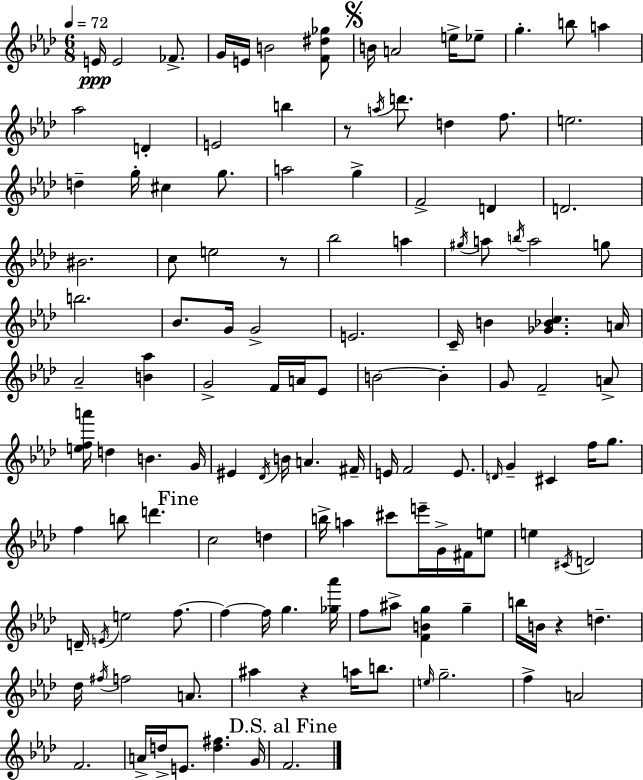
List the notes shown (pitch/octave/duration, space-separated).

E4/s E4/h Fb4/e. G4/s E4/s B4/h [F4,D#5,Gb5]/e B4/s A4/h E5/s Eb5/e G5/q. B5/e A5/q Ab5/h D4/q E4/h B5/q R/e {A5/s} D6/e. D5/q F5/e. E5/h. D5/q G5/s C#5/q G5/e. A5/h G5/q F4/h D4/q D4/h. B#4/h. C5/e E5/h R/e Bb5/h A5/q {G#5/s} A5/e {B5/s} A5/h G5/e B5/h. Bb4/e. G4/s G4/h E4/h. C4/s B4/q [Gb4,Bb4,C5]/q. A4/s Ab4/h [B4,Ab5]/q G4/h F4/s A4/s Eb4/e B4/h B4/q G4/e F4/h A4/e [E5,F5,A6]/s D5/q B4/q. G4/s E#4/q {Db4/s} B4/s A4/q. F#4/s E4/s F4/h E4/e. {D4/s} G4/q C#4/q F5/s G5/e. F5/q B5/e D6/q. C5/h D5/q B5/s A5/q C#6/e E6/s G4/s F#4/s E5/e E5/q {C#4/s} D4/h D4/s {E4/s} E5/h F5/e. F5/q F5/s G5/q. [Gb5,Ab6]/s F5/e A#5/e [F4,B4,G5]/q G5/q B5/s B4/s R/q D5/q. Db5/s {F#5/s} F5/h A4/e. A#5/q R/q A5/s B5/e. {E5/s} G5/h. F5/q A4/h F4/h. A4/s D5/s E4/e. [D5,F#5]/q. G4/s F4/h.